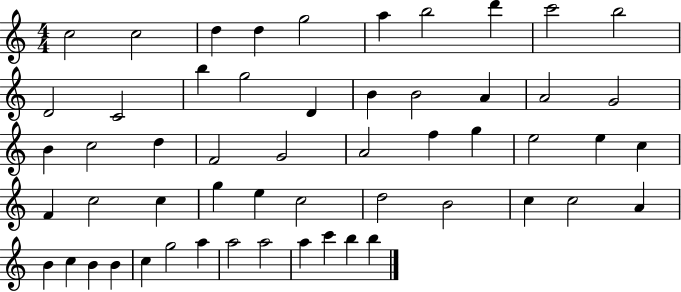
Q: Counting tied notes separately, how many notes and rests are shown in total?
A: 55